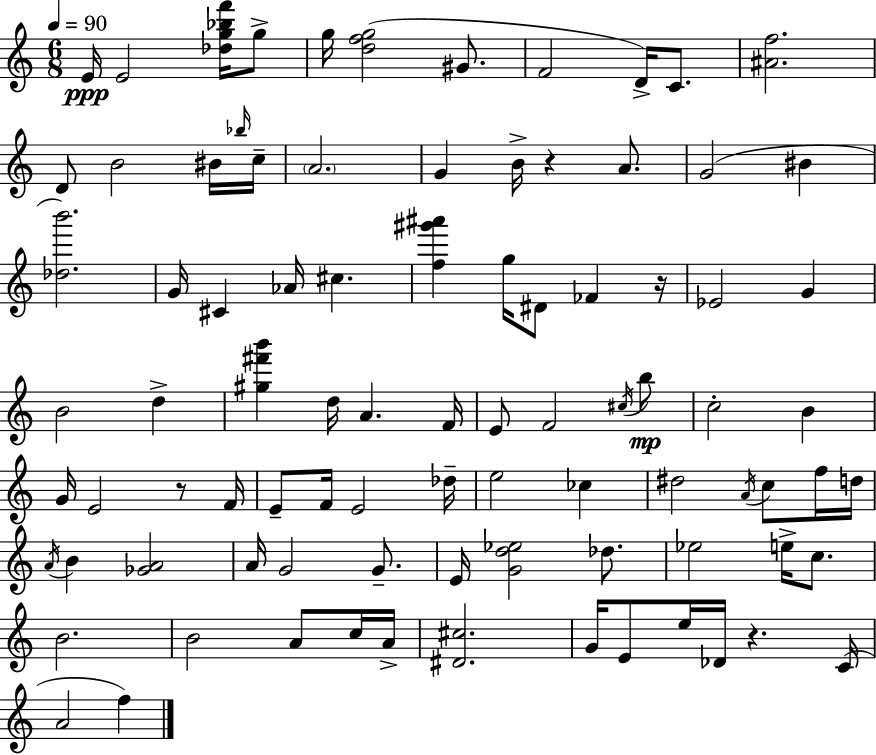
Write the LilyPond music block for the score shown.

{
  \clef treble
  \numericTimeSignature
  \time 6/8
  \key c \major
  \tempo 4 = 90
  e'16\ppp e'2 <des'' g'' bes'' f'''>16 g''8-> | g''16 <d'' f'' g''>2( gis'8. | f'2 d'16->) c'8. | <ais' f''>2. | \break d'8 b'2 bis'16 \grace { bes''16 } c''16-- | \parenthesize a'2. | g'4 b'16-> r4 a'8. | g'2( bis'4 | \break <des'' b'''>2.) | g'16 cis'4 aes'16 cis''4. | <f'' gis''' ais'''>4 g''16 dis'8 fes'4 r16 | ees'2 g'4 | \break b'2 d''4-> | <gis'' fis''' b'''>4 d''16 a'4. f'16 | e'8 f'2 \acciaccatura { cis''16 } b''8\mp | c''2-. b'4 | \break g'16 e'2 r8 f'16 | e'8-- f'16 e'2 des''16-- | e''2 ces''4 | dis''2 \acciaccatura { a'16 } c''8 f''16 d''16 | \break \acciaccatura { a'16 } b'4 <ges' a'>2 | a'16 g'2 g'8.-- | e'16 <g' d'' ees''>2 des''8. | ees''2 e''16-> c''8. | \break b'2. | b'2 a'8 c''16 a'16-> | <dis' cis''>2. | g'16 e'8 e''16 des'16 r4. c'16( | \break a'2 f''4) | \bar "|."
}